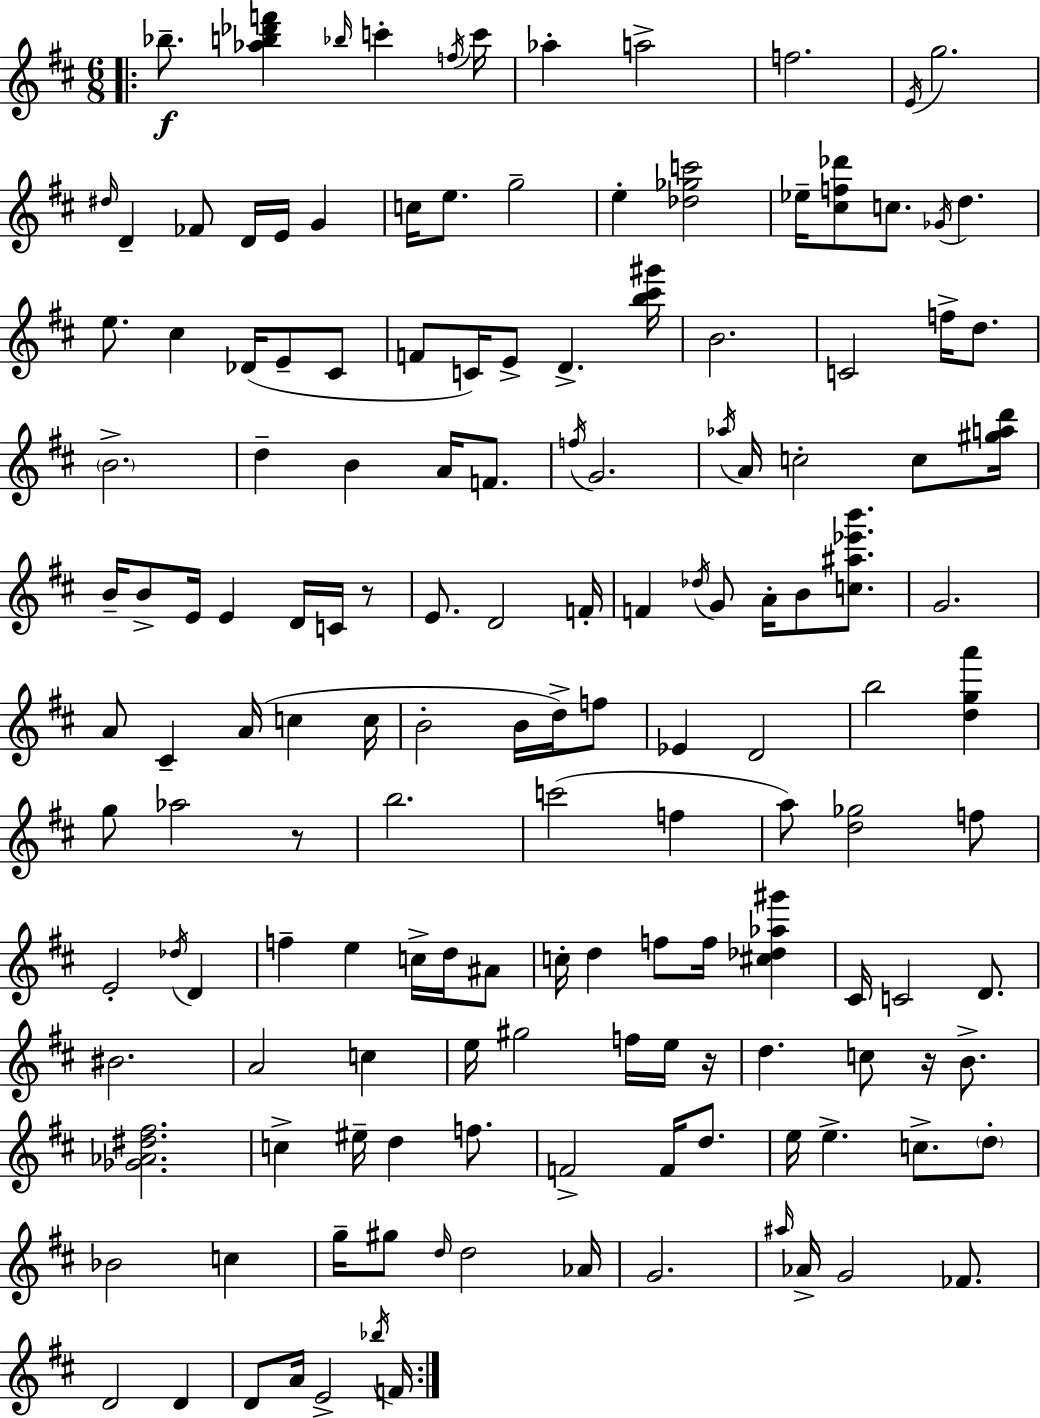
{
  \clef treble
  \numericTimeSignature
  \time 6/8
  \key d \major
  \repeat volta 2 { \bar ".|:" bes''8.--\f <aes'' b'' des''' f'''>4 \grace { bes''16 } c'''4-. \acciaccatura { f''16 } c'''16 | aes''4-. a''2-> | f''2. | \acciaccatura { e'16 } g''2. | \break \grace { dis''16 } d'4-- fes'8 d'16 e'16 g'4 | c''16 e''8. g''2-- | e''4-. <des'' ges'' c'''>2 | ees''16-- <cis'' f'' des'''>8 c''8. \acciaccatura { ges'16 } d''4. | \break e''8. cis''4 des'16( e'8-- cis'8 | f'8 c'16) e'8-> d'4.-> <b'' cis''' gis'''>16 | b'2. | c'2 f''16-> d''8. | \break \parenthesize b'2.-> | d''4-- b'4 a'16 f'8. | \acciaccatura { f''16 } g'2. | \acciaccatura { aes''16 } a'16 c''2-. c''8 <gis'' a'' d'''>16 | \break b'16-- b'8-> e'16 e'4 d'16 c'16 r8 | e'8. d'2 f'16-. | f'4 \acciaccatura { des''16 } g'8 a'16-. b'8 <c'' ais'' ees''' b'''>8. | g'2. | \break a'8 cis'4-- a'16( c''4 c''16 | b'2-. b'16 d''16->) f''8 | ees'4 d'2 | b''2 <d'' g'' a'''>4 | \break g''8 aes''2 r8 | b''2. | c'''2( f''4 | a''8) <d'' ges''>2 f''8 | \break e'2-. \acciaccatura { des''16 } d'4 | f''4-- e''4 c''16-> d''16 ais'8 | c''16-. d''4 f''8 f''16 <cis'' des'' aes'' gis'''>4 | cis'16 c'2 d'8. | \break bis'2. | a'2 c''4 | e''16 gis''2 f''16 e''16 r16 | d''4. c''8 r16 b'8.-> | \break <ges' aes' dis'' fis''>2. | c''4-> eis''16-- d''4 f''8. | f'2-> f'16 d''8. | e''16 e''4.-> c''8.-> \parenthesize d''8-. | \break bes'2 c''4 | g''16-- gis''8 \grace { d''16 } d''2 aes'16 | g'2. | \grace { ais''16 } aes'16-> g'2 fes'8. | \break d'2 d'4 | d'8 a'16 e'2-> \acciaccatura { bes''16 } f'16 | }
}